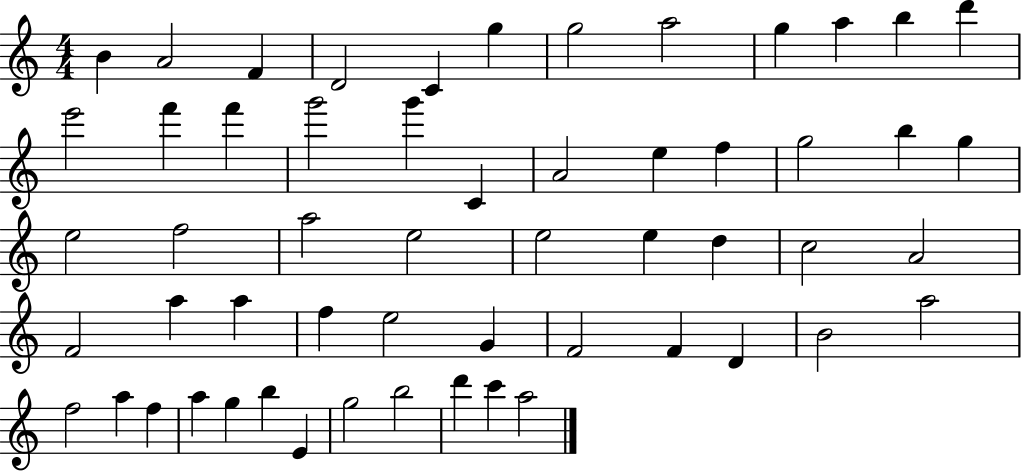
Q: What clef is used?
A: treble